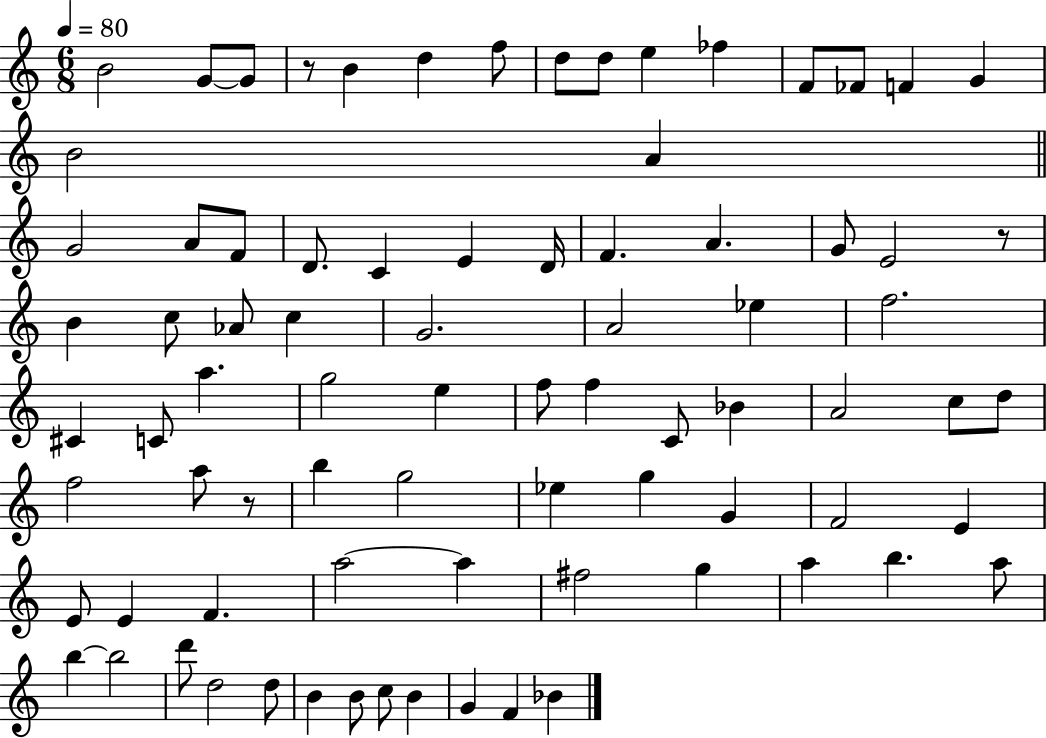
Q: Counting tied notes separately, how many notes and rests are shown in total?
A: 81